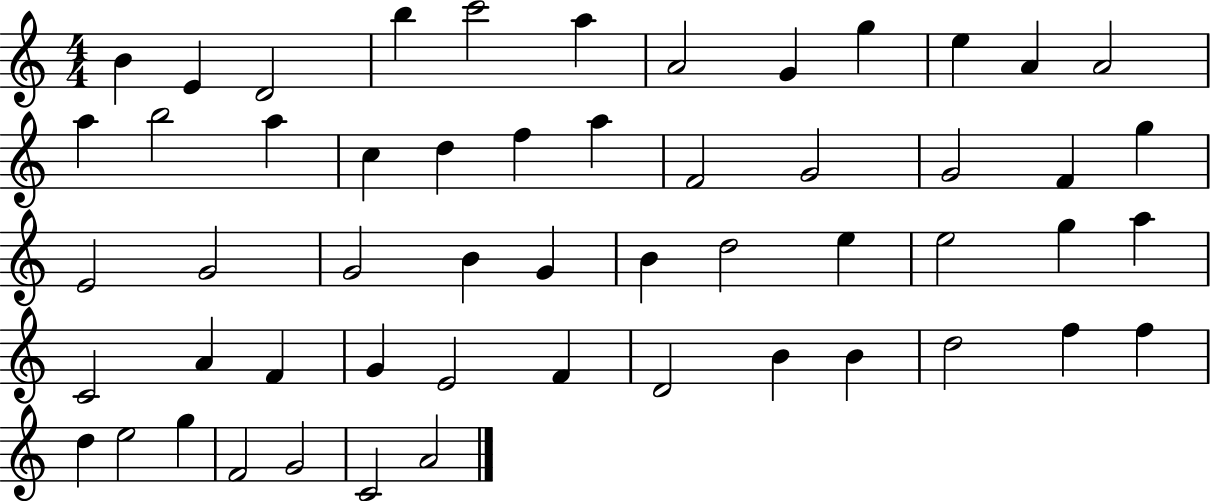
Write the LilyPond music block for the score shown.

{
  \clef treble
  \numericTimeSignature
  \time 4/4
  \key c \major
  b'4 e'4 d'2 | b''4 c'''2 a''4 | a'2 g'4 g''4 | e''4 a'4 a'2 | \break a''4 b''2 a''4 | c''4 d''4 f''4 a''4 | f'2 g'2 | g'2 f'4 g''4 | \break e'2 g'2 | g'2 b'4 g'4 | b'4 d''2 e''4 | e''2 g''4 a''4 | \break c'2 a'4 f'4 | g'4 e'2 f'4 | d'2 b'4 b'4 | d''2 f''4 f''4 | \break d''4 e''2 g''4 | f'2 g'2 | c'2 a'2 | \bar "|."
}